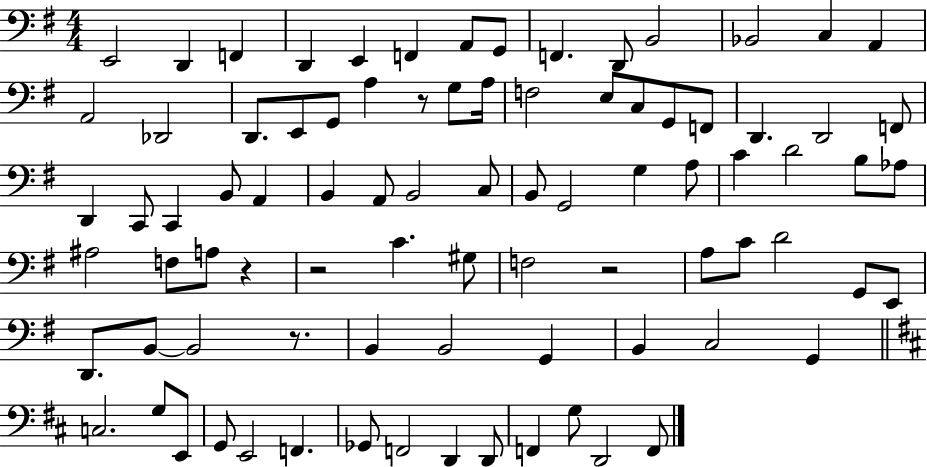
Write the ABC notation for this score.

X:1
T:
M:4/4
L:1/8
K:G clef=bass
E,,4 D,,2 =F,,2 | D,,2 E,,2 =F,,2 A,, G,, | =F,,3 D,, B,,4 | _B,,4 C,2 A,,2 |
A,,4 _D,,4 | D,,3/2 E,, G,, A,2 z G, A,/2 | =F,4 E, C, G,, =F,, | D,,3 D,,4 =F,, |
D,,2 C,, C,,2 B,, A,,2 | B,,2 A,, B,,4 C, | B,, G,,4 G,2 A, | C2 D4 B, _A, |
^A,4 =F, =A, z2 | z4 C3 ^G, | =F,4 z4 | A, C D4 G,, E,, |
D,,3/2 B,,- B,,4 z3/2 | B,,2 B,,4 G,,2 | B,,2 C,4 G,,2 ||
K:D clef=bass
=C,6 G, E,, | G,, E,,4 =F,,3 | _G,, =F,,4 D,,2 D,, | =F,,2 G, D,,4 =F,, |]